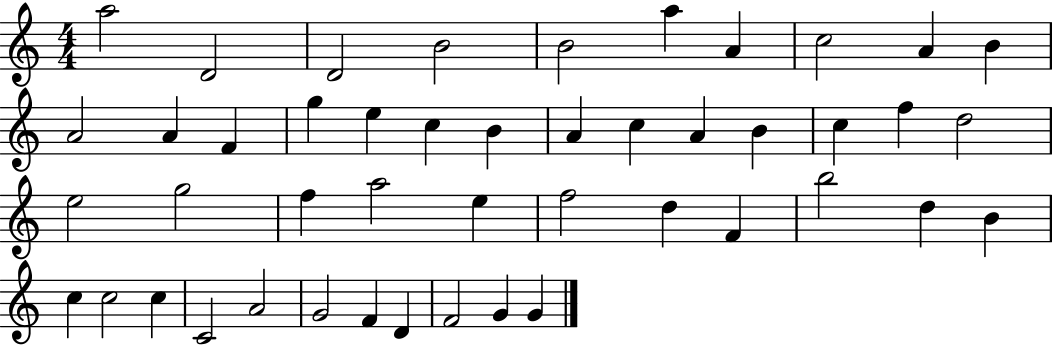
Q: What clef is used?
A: treble